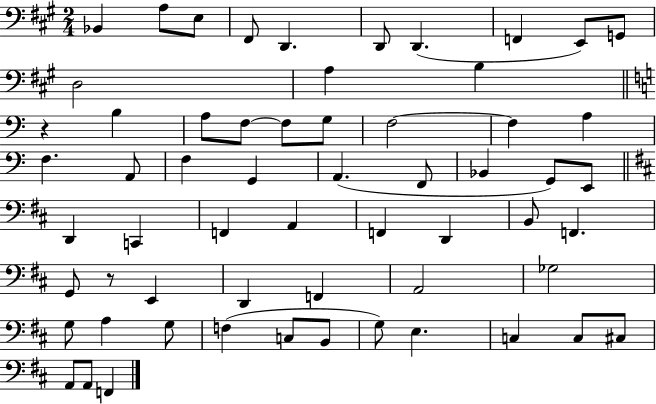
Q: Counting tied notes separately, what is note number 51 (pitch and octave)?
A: G3